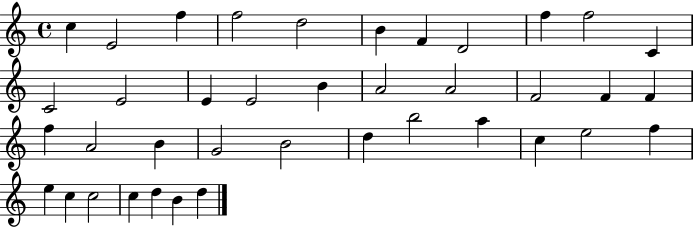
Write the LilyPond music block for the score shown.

{
  \clef treble
  \time 4/4
  \defaultTimeSignature
  \key c \major
  c''4 e'2 f''4 | f''2 d''2 | b'4 f'4 d'2 | f''4 f''2 c'4 | \break c'2 e'2 | e'4 e'2 b'4 | a'2 a'2 | f'2 f'4 f'4 | \break f''4 a'2 b'4 | g'2 b'2 | d''4 b''2 a''4 | c''4 e''2 f''4 | \break e''4 c''4 c''2 | c''4 d''4 b'4 d''4 | \bar "|."
}